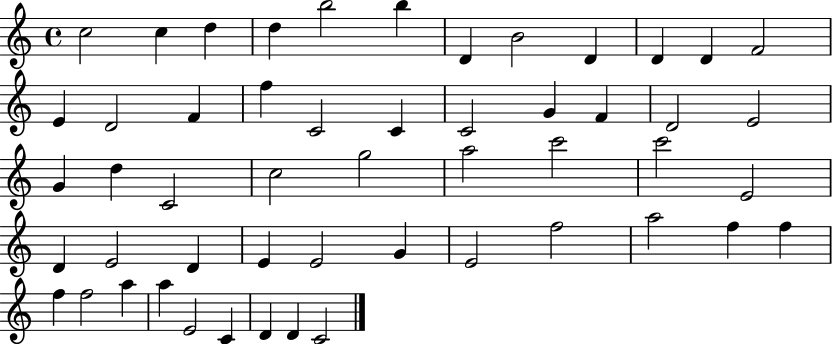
{
  \clef treble
  \time 4/4
  \defaultTimeSignature
  \key c \major
  c''2 c''4 d''4 | d''4 b''2 b''4 | d'4 b'2 d'4 | d'4 d'4 f'2 | \break e'4 d'2 f'4 | f''4 c'2 c'4 | c'2 g'4 f'4 | d'2 e'2 | \break g'4 d''4 c'2 | c''2 g''2 | a''2 c'''2 | c'''2 e'2 | \break d'4 e'2 d'4 | e'4 e'2 g'4 | e'2 f''2 | a''2 f''4 f''4 | \break f''4 f''2 a''4 | a''4 e'2 c'4 | d'4 d'4 c'2 | \bar "|."
}